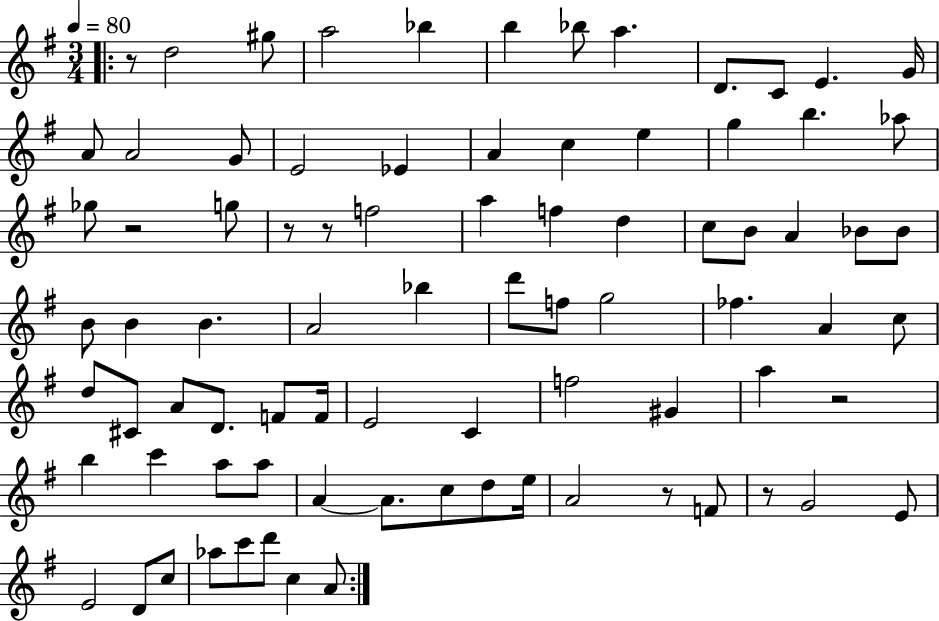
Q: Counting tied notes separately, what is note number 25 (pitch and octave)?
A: F5